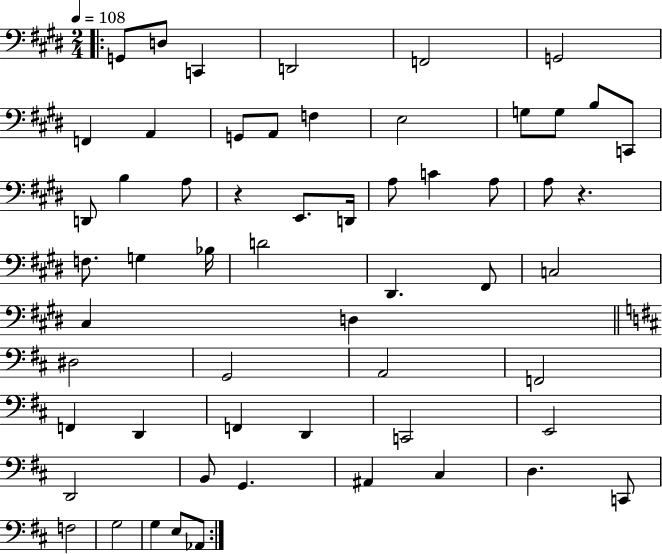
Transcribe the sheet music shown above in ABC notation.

X:1
T:
M:2/4
L:1/8
Q:1/4=108
K:E clef=bass
|: =G,, =D, =C,,2 | =D,,4 | =F,,4 | =G,,4 |
=F,,2 A,,2 | =G,, A,, =F,2 | E,4 | =G, =G, B, =C,, |
=D,, B,2 A, | z2 E,,3/2 =D,,/2 | A, =C2 A, | A, z3 |
=F,3/2 =G,2 _B,/2 | =D4 | D,,3 F,, | =C,4 |
C,2 =D,2 ||
K:Bm clef=bass
^D,4 | G,,4 | A,,4 | =F,,4 |
=F,,2 D,,2 | =F,,2 D,,2 | =C,,4 | E,,4 |
D,,4 | B,, G,,3 | ^A,,2 C,2 | D,3 =C,, |
=F,4 | G,4 | G,2 E, _A,, :|